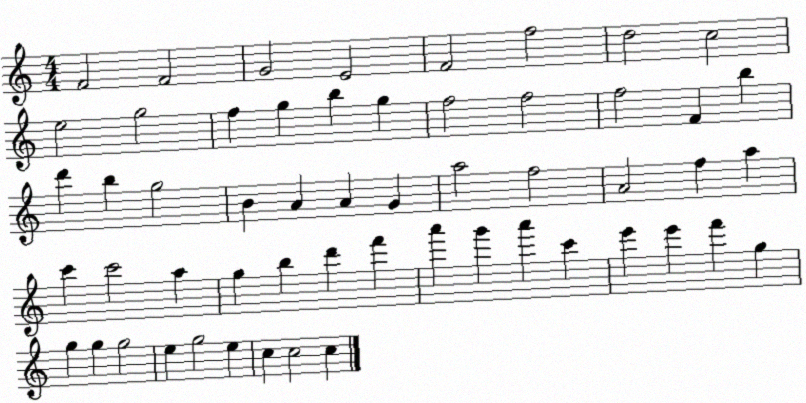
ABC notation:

X:1
T:
M:4/4
L:1/8
K:C
F4 F4 | G4 E4 | F4 f4 | d4 c4 |
e4 g4 | f2 g2 b2 g2 | f4 f4 | f4 F2 b2 |
d'2 b2 g4 | B2 A2 A2 G2 | a4 f4 | A4 f2 a2 |
c'2 c'4 a2 | g2 b2 d'2 f'2 | a'2 g'2 a'2 c'2 | e'2 e'2 f'2 g2 |
g2 g2 g4 | e2 g4 e2 | c2 c4 c2 |]